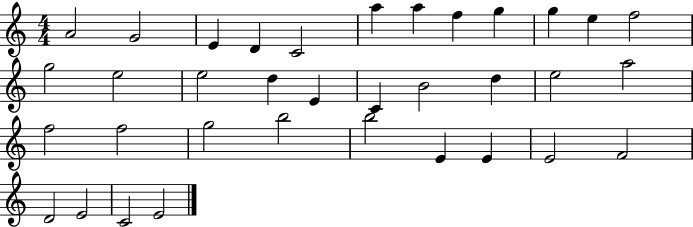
{
  \clef treble
  \numericTimeSignature
  \time 4/4
  \key c \major
  a'2 g'2 | e'4 d'4 c'2 | a''4 a''4 f''4 g''4 | g''4 e''4 f''2 | \break g''2 e''2 | e''2 d''4 e'4 | c'4 b'2 d''4 | e''2 a''2 | \break f''2 f''2 | g''2 b''2 | b''2 e'4 e'4 | e'2 f'2 | \break d'2 e'2 | c'2 e'2 | \bar "|."
}